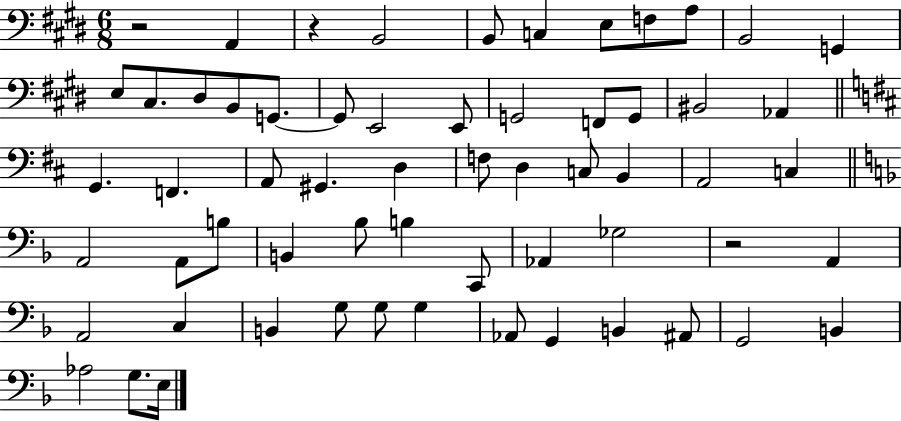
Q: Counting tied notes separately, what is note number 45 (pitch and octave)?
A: C3